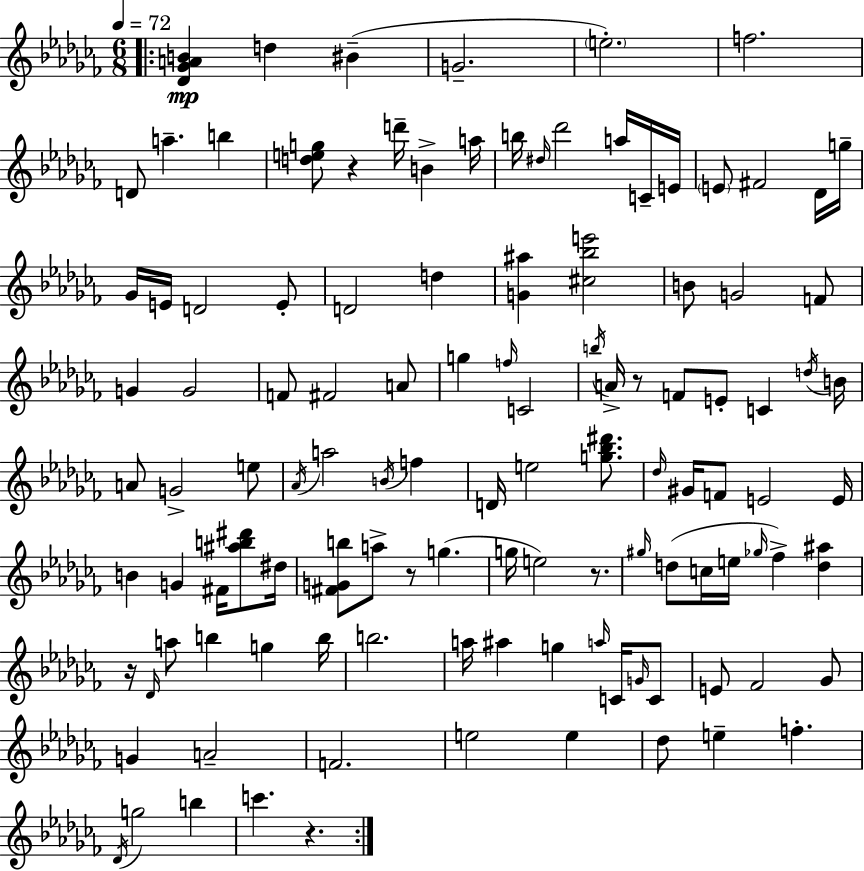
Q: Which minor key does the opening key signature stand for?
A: Ab minor